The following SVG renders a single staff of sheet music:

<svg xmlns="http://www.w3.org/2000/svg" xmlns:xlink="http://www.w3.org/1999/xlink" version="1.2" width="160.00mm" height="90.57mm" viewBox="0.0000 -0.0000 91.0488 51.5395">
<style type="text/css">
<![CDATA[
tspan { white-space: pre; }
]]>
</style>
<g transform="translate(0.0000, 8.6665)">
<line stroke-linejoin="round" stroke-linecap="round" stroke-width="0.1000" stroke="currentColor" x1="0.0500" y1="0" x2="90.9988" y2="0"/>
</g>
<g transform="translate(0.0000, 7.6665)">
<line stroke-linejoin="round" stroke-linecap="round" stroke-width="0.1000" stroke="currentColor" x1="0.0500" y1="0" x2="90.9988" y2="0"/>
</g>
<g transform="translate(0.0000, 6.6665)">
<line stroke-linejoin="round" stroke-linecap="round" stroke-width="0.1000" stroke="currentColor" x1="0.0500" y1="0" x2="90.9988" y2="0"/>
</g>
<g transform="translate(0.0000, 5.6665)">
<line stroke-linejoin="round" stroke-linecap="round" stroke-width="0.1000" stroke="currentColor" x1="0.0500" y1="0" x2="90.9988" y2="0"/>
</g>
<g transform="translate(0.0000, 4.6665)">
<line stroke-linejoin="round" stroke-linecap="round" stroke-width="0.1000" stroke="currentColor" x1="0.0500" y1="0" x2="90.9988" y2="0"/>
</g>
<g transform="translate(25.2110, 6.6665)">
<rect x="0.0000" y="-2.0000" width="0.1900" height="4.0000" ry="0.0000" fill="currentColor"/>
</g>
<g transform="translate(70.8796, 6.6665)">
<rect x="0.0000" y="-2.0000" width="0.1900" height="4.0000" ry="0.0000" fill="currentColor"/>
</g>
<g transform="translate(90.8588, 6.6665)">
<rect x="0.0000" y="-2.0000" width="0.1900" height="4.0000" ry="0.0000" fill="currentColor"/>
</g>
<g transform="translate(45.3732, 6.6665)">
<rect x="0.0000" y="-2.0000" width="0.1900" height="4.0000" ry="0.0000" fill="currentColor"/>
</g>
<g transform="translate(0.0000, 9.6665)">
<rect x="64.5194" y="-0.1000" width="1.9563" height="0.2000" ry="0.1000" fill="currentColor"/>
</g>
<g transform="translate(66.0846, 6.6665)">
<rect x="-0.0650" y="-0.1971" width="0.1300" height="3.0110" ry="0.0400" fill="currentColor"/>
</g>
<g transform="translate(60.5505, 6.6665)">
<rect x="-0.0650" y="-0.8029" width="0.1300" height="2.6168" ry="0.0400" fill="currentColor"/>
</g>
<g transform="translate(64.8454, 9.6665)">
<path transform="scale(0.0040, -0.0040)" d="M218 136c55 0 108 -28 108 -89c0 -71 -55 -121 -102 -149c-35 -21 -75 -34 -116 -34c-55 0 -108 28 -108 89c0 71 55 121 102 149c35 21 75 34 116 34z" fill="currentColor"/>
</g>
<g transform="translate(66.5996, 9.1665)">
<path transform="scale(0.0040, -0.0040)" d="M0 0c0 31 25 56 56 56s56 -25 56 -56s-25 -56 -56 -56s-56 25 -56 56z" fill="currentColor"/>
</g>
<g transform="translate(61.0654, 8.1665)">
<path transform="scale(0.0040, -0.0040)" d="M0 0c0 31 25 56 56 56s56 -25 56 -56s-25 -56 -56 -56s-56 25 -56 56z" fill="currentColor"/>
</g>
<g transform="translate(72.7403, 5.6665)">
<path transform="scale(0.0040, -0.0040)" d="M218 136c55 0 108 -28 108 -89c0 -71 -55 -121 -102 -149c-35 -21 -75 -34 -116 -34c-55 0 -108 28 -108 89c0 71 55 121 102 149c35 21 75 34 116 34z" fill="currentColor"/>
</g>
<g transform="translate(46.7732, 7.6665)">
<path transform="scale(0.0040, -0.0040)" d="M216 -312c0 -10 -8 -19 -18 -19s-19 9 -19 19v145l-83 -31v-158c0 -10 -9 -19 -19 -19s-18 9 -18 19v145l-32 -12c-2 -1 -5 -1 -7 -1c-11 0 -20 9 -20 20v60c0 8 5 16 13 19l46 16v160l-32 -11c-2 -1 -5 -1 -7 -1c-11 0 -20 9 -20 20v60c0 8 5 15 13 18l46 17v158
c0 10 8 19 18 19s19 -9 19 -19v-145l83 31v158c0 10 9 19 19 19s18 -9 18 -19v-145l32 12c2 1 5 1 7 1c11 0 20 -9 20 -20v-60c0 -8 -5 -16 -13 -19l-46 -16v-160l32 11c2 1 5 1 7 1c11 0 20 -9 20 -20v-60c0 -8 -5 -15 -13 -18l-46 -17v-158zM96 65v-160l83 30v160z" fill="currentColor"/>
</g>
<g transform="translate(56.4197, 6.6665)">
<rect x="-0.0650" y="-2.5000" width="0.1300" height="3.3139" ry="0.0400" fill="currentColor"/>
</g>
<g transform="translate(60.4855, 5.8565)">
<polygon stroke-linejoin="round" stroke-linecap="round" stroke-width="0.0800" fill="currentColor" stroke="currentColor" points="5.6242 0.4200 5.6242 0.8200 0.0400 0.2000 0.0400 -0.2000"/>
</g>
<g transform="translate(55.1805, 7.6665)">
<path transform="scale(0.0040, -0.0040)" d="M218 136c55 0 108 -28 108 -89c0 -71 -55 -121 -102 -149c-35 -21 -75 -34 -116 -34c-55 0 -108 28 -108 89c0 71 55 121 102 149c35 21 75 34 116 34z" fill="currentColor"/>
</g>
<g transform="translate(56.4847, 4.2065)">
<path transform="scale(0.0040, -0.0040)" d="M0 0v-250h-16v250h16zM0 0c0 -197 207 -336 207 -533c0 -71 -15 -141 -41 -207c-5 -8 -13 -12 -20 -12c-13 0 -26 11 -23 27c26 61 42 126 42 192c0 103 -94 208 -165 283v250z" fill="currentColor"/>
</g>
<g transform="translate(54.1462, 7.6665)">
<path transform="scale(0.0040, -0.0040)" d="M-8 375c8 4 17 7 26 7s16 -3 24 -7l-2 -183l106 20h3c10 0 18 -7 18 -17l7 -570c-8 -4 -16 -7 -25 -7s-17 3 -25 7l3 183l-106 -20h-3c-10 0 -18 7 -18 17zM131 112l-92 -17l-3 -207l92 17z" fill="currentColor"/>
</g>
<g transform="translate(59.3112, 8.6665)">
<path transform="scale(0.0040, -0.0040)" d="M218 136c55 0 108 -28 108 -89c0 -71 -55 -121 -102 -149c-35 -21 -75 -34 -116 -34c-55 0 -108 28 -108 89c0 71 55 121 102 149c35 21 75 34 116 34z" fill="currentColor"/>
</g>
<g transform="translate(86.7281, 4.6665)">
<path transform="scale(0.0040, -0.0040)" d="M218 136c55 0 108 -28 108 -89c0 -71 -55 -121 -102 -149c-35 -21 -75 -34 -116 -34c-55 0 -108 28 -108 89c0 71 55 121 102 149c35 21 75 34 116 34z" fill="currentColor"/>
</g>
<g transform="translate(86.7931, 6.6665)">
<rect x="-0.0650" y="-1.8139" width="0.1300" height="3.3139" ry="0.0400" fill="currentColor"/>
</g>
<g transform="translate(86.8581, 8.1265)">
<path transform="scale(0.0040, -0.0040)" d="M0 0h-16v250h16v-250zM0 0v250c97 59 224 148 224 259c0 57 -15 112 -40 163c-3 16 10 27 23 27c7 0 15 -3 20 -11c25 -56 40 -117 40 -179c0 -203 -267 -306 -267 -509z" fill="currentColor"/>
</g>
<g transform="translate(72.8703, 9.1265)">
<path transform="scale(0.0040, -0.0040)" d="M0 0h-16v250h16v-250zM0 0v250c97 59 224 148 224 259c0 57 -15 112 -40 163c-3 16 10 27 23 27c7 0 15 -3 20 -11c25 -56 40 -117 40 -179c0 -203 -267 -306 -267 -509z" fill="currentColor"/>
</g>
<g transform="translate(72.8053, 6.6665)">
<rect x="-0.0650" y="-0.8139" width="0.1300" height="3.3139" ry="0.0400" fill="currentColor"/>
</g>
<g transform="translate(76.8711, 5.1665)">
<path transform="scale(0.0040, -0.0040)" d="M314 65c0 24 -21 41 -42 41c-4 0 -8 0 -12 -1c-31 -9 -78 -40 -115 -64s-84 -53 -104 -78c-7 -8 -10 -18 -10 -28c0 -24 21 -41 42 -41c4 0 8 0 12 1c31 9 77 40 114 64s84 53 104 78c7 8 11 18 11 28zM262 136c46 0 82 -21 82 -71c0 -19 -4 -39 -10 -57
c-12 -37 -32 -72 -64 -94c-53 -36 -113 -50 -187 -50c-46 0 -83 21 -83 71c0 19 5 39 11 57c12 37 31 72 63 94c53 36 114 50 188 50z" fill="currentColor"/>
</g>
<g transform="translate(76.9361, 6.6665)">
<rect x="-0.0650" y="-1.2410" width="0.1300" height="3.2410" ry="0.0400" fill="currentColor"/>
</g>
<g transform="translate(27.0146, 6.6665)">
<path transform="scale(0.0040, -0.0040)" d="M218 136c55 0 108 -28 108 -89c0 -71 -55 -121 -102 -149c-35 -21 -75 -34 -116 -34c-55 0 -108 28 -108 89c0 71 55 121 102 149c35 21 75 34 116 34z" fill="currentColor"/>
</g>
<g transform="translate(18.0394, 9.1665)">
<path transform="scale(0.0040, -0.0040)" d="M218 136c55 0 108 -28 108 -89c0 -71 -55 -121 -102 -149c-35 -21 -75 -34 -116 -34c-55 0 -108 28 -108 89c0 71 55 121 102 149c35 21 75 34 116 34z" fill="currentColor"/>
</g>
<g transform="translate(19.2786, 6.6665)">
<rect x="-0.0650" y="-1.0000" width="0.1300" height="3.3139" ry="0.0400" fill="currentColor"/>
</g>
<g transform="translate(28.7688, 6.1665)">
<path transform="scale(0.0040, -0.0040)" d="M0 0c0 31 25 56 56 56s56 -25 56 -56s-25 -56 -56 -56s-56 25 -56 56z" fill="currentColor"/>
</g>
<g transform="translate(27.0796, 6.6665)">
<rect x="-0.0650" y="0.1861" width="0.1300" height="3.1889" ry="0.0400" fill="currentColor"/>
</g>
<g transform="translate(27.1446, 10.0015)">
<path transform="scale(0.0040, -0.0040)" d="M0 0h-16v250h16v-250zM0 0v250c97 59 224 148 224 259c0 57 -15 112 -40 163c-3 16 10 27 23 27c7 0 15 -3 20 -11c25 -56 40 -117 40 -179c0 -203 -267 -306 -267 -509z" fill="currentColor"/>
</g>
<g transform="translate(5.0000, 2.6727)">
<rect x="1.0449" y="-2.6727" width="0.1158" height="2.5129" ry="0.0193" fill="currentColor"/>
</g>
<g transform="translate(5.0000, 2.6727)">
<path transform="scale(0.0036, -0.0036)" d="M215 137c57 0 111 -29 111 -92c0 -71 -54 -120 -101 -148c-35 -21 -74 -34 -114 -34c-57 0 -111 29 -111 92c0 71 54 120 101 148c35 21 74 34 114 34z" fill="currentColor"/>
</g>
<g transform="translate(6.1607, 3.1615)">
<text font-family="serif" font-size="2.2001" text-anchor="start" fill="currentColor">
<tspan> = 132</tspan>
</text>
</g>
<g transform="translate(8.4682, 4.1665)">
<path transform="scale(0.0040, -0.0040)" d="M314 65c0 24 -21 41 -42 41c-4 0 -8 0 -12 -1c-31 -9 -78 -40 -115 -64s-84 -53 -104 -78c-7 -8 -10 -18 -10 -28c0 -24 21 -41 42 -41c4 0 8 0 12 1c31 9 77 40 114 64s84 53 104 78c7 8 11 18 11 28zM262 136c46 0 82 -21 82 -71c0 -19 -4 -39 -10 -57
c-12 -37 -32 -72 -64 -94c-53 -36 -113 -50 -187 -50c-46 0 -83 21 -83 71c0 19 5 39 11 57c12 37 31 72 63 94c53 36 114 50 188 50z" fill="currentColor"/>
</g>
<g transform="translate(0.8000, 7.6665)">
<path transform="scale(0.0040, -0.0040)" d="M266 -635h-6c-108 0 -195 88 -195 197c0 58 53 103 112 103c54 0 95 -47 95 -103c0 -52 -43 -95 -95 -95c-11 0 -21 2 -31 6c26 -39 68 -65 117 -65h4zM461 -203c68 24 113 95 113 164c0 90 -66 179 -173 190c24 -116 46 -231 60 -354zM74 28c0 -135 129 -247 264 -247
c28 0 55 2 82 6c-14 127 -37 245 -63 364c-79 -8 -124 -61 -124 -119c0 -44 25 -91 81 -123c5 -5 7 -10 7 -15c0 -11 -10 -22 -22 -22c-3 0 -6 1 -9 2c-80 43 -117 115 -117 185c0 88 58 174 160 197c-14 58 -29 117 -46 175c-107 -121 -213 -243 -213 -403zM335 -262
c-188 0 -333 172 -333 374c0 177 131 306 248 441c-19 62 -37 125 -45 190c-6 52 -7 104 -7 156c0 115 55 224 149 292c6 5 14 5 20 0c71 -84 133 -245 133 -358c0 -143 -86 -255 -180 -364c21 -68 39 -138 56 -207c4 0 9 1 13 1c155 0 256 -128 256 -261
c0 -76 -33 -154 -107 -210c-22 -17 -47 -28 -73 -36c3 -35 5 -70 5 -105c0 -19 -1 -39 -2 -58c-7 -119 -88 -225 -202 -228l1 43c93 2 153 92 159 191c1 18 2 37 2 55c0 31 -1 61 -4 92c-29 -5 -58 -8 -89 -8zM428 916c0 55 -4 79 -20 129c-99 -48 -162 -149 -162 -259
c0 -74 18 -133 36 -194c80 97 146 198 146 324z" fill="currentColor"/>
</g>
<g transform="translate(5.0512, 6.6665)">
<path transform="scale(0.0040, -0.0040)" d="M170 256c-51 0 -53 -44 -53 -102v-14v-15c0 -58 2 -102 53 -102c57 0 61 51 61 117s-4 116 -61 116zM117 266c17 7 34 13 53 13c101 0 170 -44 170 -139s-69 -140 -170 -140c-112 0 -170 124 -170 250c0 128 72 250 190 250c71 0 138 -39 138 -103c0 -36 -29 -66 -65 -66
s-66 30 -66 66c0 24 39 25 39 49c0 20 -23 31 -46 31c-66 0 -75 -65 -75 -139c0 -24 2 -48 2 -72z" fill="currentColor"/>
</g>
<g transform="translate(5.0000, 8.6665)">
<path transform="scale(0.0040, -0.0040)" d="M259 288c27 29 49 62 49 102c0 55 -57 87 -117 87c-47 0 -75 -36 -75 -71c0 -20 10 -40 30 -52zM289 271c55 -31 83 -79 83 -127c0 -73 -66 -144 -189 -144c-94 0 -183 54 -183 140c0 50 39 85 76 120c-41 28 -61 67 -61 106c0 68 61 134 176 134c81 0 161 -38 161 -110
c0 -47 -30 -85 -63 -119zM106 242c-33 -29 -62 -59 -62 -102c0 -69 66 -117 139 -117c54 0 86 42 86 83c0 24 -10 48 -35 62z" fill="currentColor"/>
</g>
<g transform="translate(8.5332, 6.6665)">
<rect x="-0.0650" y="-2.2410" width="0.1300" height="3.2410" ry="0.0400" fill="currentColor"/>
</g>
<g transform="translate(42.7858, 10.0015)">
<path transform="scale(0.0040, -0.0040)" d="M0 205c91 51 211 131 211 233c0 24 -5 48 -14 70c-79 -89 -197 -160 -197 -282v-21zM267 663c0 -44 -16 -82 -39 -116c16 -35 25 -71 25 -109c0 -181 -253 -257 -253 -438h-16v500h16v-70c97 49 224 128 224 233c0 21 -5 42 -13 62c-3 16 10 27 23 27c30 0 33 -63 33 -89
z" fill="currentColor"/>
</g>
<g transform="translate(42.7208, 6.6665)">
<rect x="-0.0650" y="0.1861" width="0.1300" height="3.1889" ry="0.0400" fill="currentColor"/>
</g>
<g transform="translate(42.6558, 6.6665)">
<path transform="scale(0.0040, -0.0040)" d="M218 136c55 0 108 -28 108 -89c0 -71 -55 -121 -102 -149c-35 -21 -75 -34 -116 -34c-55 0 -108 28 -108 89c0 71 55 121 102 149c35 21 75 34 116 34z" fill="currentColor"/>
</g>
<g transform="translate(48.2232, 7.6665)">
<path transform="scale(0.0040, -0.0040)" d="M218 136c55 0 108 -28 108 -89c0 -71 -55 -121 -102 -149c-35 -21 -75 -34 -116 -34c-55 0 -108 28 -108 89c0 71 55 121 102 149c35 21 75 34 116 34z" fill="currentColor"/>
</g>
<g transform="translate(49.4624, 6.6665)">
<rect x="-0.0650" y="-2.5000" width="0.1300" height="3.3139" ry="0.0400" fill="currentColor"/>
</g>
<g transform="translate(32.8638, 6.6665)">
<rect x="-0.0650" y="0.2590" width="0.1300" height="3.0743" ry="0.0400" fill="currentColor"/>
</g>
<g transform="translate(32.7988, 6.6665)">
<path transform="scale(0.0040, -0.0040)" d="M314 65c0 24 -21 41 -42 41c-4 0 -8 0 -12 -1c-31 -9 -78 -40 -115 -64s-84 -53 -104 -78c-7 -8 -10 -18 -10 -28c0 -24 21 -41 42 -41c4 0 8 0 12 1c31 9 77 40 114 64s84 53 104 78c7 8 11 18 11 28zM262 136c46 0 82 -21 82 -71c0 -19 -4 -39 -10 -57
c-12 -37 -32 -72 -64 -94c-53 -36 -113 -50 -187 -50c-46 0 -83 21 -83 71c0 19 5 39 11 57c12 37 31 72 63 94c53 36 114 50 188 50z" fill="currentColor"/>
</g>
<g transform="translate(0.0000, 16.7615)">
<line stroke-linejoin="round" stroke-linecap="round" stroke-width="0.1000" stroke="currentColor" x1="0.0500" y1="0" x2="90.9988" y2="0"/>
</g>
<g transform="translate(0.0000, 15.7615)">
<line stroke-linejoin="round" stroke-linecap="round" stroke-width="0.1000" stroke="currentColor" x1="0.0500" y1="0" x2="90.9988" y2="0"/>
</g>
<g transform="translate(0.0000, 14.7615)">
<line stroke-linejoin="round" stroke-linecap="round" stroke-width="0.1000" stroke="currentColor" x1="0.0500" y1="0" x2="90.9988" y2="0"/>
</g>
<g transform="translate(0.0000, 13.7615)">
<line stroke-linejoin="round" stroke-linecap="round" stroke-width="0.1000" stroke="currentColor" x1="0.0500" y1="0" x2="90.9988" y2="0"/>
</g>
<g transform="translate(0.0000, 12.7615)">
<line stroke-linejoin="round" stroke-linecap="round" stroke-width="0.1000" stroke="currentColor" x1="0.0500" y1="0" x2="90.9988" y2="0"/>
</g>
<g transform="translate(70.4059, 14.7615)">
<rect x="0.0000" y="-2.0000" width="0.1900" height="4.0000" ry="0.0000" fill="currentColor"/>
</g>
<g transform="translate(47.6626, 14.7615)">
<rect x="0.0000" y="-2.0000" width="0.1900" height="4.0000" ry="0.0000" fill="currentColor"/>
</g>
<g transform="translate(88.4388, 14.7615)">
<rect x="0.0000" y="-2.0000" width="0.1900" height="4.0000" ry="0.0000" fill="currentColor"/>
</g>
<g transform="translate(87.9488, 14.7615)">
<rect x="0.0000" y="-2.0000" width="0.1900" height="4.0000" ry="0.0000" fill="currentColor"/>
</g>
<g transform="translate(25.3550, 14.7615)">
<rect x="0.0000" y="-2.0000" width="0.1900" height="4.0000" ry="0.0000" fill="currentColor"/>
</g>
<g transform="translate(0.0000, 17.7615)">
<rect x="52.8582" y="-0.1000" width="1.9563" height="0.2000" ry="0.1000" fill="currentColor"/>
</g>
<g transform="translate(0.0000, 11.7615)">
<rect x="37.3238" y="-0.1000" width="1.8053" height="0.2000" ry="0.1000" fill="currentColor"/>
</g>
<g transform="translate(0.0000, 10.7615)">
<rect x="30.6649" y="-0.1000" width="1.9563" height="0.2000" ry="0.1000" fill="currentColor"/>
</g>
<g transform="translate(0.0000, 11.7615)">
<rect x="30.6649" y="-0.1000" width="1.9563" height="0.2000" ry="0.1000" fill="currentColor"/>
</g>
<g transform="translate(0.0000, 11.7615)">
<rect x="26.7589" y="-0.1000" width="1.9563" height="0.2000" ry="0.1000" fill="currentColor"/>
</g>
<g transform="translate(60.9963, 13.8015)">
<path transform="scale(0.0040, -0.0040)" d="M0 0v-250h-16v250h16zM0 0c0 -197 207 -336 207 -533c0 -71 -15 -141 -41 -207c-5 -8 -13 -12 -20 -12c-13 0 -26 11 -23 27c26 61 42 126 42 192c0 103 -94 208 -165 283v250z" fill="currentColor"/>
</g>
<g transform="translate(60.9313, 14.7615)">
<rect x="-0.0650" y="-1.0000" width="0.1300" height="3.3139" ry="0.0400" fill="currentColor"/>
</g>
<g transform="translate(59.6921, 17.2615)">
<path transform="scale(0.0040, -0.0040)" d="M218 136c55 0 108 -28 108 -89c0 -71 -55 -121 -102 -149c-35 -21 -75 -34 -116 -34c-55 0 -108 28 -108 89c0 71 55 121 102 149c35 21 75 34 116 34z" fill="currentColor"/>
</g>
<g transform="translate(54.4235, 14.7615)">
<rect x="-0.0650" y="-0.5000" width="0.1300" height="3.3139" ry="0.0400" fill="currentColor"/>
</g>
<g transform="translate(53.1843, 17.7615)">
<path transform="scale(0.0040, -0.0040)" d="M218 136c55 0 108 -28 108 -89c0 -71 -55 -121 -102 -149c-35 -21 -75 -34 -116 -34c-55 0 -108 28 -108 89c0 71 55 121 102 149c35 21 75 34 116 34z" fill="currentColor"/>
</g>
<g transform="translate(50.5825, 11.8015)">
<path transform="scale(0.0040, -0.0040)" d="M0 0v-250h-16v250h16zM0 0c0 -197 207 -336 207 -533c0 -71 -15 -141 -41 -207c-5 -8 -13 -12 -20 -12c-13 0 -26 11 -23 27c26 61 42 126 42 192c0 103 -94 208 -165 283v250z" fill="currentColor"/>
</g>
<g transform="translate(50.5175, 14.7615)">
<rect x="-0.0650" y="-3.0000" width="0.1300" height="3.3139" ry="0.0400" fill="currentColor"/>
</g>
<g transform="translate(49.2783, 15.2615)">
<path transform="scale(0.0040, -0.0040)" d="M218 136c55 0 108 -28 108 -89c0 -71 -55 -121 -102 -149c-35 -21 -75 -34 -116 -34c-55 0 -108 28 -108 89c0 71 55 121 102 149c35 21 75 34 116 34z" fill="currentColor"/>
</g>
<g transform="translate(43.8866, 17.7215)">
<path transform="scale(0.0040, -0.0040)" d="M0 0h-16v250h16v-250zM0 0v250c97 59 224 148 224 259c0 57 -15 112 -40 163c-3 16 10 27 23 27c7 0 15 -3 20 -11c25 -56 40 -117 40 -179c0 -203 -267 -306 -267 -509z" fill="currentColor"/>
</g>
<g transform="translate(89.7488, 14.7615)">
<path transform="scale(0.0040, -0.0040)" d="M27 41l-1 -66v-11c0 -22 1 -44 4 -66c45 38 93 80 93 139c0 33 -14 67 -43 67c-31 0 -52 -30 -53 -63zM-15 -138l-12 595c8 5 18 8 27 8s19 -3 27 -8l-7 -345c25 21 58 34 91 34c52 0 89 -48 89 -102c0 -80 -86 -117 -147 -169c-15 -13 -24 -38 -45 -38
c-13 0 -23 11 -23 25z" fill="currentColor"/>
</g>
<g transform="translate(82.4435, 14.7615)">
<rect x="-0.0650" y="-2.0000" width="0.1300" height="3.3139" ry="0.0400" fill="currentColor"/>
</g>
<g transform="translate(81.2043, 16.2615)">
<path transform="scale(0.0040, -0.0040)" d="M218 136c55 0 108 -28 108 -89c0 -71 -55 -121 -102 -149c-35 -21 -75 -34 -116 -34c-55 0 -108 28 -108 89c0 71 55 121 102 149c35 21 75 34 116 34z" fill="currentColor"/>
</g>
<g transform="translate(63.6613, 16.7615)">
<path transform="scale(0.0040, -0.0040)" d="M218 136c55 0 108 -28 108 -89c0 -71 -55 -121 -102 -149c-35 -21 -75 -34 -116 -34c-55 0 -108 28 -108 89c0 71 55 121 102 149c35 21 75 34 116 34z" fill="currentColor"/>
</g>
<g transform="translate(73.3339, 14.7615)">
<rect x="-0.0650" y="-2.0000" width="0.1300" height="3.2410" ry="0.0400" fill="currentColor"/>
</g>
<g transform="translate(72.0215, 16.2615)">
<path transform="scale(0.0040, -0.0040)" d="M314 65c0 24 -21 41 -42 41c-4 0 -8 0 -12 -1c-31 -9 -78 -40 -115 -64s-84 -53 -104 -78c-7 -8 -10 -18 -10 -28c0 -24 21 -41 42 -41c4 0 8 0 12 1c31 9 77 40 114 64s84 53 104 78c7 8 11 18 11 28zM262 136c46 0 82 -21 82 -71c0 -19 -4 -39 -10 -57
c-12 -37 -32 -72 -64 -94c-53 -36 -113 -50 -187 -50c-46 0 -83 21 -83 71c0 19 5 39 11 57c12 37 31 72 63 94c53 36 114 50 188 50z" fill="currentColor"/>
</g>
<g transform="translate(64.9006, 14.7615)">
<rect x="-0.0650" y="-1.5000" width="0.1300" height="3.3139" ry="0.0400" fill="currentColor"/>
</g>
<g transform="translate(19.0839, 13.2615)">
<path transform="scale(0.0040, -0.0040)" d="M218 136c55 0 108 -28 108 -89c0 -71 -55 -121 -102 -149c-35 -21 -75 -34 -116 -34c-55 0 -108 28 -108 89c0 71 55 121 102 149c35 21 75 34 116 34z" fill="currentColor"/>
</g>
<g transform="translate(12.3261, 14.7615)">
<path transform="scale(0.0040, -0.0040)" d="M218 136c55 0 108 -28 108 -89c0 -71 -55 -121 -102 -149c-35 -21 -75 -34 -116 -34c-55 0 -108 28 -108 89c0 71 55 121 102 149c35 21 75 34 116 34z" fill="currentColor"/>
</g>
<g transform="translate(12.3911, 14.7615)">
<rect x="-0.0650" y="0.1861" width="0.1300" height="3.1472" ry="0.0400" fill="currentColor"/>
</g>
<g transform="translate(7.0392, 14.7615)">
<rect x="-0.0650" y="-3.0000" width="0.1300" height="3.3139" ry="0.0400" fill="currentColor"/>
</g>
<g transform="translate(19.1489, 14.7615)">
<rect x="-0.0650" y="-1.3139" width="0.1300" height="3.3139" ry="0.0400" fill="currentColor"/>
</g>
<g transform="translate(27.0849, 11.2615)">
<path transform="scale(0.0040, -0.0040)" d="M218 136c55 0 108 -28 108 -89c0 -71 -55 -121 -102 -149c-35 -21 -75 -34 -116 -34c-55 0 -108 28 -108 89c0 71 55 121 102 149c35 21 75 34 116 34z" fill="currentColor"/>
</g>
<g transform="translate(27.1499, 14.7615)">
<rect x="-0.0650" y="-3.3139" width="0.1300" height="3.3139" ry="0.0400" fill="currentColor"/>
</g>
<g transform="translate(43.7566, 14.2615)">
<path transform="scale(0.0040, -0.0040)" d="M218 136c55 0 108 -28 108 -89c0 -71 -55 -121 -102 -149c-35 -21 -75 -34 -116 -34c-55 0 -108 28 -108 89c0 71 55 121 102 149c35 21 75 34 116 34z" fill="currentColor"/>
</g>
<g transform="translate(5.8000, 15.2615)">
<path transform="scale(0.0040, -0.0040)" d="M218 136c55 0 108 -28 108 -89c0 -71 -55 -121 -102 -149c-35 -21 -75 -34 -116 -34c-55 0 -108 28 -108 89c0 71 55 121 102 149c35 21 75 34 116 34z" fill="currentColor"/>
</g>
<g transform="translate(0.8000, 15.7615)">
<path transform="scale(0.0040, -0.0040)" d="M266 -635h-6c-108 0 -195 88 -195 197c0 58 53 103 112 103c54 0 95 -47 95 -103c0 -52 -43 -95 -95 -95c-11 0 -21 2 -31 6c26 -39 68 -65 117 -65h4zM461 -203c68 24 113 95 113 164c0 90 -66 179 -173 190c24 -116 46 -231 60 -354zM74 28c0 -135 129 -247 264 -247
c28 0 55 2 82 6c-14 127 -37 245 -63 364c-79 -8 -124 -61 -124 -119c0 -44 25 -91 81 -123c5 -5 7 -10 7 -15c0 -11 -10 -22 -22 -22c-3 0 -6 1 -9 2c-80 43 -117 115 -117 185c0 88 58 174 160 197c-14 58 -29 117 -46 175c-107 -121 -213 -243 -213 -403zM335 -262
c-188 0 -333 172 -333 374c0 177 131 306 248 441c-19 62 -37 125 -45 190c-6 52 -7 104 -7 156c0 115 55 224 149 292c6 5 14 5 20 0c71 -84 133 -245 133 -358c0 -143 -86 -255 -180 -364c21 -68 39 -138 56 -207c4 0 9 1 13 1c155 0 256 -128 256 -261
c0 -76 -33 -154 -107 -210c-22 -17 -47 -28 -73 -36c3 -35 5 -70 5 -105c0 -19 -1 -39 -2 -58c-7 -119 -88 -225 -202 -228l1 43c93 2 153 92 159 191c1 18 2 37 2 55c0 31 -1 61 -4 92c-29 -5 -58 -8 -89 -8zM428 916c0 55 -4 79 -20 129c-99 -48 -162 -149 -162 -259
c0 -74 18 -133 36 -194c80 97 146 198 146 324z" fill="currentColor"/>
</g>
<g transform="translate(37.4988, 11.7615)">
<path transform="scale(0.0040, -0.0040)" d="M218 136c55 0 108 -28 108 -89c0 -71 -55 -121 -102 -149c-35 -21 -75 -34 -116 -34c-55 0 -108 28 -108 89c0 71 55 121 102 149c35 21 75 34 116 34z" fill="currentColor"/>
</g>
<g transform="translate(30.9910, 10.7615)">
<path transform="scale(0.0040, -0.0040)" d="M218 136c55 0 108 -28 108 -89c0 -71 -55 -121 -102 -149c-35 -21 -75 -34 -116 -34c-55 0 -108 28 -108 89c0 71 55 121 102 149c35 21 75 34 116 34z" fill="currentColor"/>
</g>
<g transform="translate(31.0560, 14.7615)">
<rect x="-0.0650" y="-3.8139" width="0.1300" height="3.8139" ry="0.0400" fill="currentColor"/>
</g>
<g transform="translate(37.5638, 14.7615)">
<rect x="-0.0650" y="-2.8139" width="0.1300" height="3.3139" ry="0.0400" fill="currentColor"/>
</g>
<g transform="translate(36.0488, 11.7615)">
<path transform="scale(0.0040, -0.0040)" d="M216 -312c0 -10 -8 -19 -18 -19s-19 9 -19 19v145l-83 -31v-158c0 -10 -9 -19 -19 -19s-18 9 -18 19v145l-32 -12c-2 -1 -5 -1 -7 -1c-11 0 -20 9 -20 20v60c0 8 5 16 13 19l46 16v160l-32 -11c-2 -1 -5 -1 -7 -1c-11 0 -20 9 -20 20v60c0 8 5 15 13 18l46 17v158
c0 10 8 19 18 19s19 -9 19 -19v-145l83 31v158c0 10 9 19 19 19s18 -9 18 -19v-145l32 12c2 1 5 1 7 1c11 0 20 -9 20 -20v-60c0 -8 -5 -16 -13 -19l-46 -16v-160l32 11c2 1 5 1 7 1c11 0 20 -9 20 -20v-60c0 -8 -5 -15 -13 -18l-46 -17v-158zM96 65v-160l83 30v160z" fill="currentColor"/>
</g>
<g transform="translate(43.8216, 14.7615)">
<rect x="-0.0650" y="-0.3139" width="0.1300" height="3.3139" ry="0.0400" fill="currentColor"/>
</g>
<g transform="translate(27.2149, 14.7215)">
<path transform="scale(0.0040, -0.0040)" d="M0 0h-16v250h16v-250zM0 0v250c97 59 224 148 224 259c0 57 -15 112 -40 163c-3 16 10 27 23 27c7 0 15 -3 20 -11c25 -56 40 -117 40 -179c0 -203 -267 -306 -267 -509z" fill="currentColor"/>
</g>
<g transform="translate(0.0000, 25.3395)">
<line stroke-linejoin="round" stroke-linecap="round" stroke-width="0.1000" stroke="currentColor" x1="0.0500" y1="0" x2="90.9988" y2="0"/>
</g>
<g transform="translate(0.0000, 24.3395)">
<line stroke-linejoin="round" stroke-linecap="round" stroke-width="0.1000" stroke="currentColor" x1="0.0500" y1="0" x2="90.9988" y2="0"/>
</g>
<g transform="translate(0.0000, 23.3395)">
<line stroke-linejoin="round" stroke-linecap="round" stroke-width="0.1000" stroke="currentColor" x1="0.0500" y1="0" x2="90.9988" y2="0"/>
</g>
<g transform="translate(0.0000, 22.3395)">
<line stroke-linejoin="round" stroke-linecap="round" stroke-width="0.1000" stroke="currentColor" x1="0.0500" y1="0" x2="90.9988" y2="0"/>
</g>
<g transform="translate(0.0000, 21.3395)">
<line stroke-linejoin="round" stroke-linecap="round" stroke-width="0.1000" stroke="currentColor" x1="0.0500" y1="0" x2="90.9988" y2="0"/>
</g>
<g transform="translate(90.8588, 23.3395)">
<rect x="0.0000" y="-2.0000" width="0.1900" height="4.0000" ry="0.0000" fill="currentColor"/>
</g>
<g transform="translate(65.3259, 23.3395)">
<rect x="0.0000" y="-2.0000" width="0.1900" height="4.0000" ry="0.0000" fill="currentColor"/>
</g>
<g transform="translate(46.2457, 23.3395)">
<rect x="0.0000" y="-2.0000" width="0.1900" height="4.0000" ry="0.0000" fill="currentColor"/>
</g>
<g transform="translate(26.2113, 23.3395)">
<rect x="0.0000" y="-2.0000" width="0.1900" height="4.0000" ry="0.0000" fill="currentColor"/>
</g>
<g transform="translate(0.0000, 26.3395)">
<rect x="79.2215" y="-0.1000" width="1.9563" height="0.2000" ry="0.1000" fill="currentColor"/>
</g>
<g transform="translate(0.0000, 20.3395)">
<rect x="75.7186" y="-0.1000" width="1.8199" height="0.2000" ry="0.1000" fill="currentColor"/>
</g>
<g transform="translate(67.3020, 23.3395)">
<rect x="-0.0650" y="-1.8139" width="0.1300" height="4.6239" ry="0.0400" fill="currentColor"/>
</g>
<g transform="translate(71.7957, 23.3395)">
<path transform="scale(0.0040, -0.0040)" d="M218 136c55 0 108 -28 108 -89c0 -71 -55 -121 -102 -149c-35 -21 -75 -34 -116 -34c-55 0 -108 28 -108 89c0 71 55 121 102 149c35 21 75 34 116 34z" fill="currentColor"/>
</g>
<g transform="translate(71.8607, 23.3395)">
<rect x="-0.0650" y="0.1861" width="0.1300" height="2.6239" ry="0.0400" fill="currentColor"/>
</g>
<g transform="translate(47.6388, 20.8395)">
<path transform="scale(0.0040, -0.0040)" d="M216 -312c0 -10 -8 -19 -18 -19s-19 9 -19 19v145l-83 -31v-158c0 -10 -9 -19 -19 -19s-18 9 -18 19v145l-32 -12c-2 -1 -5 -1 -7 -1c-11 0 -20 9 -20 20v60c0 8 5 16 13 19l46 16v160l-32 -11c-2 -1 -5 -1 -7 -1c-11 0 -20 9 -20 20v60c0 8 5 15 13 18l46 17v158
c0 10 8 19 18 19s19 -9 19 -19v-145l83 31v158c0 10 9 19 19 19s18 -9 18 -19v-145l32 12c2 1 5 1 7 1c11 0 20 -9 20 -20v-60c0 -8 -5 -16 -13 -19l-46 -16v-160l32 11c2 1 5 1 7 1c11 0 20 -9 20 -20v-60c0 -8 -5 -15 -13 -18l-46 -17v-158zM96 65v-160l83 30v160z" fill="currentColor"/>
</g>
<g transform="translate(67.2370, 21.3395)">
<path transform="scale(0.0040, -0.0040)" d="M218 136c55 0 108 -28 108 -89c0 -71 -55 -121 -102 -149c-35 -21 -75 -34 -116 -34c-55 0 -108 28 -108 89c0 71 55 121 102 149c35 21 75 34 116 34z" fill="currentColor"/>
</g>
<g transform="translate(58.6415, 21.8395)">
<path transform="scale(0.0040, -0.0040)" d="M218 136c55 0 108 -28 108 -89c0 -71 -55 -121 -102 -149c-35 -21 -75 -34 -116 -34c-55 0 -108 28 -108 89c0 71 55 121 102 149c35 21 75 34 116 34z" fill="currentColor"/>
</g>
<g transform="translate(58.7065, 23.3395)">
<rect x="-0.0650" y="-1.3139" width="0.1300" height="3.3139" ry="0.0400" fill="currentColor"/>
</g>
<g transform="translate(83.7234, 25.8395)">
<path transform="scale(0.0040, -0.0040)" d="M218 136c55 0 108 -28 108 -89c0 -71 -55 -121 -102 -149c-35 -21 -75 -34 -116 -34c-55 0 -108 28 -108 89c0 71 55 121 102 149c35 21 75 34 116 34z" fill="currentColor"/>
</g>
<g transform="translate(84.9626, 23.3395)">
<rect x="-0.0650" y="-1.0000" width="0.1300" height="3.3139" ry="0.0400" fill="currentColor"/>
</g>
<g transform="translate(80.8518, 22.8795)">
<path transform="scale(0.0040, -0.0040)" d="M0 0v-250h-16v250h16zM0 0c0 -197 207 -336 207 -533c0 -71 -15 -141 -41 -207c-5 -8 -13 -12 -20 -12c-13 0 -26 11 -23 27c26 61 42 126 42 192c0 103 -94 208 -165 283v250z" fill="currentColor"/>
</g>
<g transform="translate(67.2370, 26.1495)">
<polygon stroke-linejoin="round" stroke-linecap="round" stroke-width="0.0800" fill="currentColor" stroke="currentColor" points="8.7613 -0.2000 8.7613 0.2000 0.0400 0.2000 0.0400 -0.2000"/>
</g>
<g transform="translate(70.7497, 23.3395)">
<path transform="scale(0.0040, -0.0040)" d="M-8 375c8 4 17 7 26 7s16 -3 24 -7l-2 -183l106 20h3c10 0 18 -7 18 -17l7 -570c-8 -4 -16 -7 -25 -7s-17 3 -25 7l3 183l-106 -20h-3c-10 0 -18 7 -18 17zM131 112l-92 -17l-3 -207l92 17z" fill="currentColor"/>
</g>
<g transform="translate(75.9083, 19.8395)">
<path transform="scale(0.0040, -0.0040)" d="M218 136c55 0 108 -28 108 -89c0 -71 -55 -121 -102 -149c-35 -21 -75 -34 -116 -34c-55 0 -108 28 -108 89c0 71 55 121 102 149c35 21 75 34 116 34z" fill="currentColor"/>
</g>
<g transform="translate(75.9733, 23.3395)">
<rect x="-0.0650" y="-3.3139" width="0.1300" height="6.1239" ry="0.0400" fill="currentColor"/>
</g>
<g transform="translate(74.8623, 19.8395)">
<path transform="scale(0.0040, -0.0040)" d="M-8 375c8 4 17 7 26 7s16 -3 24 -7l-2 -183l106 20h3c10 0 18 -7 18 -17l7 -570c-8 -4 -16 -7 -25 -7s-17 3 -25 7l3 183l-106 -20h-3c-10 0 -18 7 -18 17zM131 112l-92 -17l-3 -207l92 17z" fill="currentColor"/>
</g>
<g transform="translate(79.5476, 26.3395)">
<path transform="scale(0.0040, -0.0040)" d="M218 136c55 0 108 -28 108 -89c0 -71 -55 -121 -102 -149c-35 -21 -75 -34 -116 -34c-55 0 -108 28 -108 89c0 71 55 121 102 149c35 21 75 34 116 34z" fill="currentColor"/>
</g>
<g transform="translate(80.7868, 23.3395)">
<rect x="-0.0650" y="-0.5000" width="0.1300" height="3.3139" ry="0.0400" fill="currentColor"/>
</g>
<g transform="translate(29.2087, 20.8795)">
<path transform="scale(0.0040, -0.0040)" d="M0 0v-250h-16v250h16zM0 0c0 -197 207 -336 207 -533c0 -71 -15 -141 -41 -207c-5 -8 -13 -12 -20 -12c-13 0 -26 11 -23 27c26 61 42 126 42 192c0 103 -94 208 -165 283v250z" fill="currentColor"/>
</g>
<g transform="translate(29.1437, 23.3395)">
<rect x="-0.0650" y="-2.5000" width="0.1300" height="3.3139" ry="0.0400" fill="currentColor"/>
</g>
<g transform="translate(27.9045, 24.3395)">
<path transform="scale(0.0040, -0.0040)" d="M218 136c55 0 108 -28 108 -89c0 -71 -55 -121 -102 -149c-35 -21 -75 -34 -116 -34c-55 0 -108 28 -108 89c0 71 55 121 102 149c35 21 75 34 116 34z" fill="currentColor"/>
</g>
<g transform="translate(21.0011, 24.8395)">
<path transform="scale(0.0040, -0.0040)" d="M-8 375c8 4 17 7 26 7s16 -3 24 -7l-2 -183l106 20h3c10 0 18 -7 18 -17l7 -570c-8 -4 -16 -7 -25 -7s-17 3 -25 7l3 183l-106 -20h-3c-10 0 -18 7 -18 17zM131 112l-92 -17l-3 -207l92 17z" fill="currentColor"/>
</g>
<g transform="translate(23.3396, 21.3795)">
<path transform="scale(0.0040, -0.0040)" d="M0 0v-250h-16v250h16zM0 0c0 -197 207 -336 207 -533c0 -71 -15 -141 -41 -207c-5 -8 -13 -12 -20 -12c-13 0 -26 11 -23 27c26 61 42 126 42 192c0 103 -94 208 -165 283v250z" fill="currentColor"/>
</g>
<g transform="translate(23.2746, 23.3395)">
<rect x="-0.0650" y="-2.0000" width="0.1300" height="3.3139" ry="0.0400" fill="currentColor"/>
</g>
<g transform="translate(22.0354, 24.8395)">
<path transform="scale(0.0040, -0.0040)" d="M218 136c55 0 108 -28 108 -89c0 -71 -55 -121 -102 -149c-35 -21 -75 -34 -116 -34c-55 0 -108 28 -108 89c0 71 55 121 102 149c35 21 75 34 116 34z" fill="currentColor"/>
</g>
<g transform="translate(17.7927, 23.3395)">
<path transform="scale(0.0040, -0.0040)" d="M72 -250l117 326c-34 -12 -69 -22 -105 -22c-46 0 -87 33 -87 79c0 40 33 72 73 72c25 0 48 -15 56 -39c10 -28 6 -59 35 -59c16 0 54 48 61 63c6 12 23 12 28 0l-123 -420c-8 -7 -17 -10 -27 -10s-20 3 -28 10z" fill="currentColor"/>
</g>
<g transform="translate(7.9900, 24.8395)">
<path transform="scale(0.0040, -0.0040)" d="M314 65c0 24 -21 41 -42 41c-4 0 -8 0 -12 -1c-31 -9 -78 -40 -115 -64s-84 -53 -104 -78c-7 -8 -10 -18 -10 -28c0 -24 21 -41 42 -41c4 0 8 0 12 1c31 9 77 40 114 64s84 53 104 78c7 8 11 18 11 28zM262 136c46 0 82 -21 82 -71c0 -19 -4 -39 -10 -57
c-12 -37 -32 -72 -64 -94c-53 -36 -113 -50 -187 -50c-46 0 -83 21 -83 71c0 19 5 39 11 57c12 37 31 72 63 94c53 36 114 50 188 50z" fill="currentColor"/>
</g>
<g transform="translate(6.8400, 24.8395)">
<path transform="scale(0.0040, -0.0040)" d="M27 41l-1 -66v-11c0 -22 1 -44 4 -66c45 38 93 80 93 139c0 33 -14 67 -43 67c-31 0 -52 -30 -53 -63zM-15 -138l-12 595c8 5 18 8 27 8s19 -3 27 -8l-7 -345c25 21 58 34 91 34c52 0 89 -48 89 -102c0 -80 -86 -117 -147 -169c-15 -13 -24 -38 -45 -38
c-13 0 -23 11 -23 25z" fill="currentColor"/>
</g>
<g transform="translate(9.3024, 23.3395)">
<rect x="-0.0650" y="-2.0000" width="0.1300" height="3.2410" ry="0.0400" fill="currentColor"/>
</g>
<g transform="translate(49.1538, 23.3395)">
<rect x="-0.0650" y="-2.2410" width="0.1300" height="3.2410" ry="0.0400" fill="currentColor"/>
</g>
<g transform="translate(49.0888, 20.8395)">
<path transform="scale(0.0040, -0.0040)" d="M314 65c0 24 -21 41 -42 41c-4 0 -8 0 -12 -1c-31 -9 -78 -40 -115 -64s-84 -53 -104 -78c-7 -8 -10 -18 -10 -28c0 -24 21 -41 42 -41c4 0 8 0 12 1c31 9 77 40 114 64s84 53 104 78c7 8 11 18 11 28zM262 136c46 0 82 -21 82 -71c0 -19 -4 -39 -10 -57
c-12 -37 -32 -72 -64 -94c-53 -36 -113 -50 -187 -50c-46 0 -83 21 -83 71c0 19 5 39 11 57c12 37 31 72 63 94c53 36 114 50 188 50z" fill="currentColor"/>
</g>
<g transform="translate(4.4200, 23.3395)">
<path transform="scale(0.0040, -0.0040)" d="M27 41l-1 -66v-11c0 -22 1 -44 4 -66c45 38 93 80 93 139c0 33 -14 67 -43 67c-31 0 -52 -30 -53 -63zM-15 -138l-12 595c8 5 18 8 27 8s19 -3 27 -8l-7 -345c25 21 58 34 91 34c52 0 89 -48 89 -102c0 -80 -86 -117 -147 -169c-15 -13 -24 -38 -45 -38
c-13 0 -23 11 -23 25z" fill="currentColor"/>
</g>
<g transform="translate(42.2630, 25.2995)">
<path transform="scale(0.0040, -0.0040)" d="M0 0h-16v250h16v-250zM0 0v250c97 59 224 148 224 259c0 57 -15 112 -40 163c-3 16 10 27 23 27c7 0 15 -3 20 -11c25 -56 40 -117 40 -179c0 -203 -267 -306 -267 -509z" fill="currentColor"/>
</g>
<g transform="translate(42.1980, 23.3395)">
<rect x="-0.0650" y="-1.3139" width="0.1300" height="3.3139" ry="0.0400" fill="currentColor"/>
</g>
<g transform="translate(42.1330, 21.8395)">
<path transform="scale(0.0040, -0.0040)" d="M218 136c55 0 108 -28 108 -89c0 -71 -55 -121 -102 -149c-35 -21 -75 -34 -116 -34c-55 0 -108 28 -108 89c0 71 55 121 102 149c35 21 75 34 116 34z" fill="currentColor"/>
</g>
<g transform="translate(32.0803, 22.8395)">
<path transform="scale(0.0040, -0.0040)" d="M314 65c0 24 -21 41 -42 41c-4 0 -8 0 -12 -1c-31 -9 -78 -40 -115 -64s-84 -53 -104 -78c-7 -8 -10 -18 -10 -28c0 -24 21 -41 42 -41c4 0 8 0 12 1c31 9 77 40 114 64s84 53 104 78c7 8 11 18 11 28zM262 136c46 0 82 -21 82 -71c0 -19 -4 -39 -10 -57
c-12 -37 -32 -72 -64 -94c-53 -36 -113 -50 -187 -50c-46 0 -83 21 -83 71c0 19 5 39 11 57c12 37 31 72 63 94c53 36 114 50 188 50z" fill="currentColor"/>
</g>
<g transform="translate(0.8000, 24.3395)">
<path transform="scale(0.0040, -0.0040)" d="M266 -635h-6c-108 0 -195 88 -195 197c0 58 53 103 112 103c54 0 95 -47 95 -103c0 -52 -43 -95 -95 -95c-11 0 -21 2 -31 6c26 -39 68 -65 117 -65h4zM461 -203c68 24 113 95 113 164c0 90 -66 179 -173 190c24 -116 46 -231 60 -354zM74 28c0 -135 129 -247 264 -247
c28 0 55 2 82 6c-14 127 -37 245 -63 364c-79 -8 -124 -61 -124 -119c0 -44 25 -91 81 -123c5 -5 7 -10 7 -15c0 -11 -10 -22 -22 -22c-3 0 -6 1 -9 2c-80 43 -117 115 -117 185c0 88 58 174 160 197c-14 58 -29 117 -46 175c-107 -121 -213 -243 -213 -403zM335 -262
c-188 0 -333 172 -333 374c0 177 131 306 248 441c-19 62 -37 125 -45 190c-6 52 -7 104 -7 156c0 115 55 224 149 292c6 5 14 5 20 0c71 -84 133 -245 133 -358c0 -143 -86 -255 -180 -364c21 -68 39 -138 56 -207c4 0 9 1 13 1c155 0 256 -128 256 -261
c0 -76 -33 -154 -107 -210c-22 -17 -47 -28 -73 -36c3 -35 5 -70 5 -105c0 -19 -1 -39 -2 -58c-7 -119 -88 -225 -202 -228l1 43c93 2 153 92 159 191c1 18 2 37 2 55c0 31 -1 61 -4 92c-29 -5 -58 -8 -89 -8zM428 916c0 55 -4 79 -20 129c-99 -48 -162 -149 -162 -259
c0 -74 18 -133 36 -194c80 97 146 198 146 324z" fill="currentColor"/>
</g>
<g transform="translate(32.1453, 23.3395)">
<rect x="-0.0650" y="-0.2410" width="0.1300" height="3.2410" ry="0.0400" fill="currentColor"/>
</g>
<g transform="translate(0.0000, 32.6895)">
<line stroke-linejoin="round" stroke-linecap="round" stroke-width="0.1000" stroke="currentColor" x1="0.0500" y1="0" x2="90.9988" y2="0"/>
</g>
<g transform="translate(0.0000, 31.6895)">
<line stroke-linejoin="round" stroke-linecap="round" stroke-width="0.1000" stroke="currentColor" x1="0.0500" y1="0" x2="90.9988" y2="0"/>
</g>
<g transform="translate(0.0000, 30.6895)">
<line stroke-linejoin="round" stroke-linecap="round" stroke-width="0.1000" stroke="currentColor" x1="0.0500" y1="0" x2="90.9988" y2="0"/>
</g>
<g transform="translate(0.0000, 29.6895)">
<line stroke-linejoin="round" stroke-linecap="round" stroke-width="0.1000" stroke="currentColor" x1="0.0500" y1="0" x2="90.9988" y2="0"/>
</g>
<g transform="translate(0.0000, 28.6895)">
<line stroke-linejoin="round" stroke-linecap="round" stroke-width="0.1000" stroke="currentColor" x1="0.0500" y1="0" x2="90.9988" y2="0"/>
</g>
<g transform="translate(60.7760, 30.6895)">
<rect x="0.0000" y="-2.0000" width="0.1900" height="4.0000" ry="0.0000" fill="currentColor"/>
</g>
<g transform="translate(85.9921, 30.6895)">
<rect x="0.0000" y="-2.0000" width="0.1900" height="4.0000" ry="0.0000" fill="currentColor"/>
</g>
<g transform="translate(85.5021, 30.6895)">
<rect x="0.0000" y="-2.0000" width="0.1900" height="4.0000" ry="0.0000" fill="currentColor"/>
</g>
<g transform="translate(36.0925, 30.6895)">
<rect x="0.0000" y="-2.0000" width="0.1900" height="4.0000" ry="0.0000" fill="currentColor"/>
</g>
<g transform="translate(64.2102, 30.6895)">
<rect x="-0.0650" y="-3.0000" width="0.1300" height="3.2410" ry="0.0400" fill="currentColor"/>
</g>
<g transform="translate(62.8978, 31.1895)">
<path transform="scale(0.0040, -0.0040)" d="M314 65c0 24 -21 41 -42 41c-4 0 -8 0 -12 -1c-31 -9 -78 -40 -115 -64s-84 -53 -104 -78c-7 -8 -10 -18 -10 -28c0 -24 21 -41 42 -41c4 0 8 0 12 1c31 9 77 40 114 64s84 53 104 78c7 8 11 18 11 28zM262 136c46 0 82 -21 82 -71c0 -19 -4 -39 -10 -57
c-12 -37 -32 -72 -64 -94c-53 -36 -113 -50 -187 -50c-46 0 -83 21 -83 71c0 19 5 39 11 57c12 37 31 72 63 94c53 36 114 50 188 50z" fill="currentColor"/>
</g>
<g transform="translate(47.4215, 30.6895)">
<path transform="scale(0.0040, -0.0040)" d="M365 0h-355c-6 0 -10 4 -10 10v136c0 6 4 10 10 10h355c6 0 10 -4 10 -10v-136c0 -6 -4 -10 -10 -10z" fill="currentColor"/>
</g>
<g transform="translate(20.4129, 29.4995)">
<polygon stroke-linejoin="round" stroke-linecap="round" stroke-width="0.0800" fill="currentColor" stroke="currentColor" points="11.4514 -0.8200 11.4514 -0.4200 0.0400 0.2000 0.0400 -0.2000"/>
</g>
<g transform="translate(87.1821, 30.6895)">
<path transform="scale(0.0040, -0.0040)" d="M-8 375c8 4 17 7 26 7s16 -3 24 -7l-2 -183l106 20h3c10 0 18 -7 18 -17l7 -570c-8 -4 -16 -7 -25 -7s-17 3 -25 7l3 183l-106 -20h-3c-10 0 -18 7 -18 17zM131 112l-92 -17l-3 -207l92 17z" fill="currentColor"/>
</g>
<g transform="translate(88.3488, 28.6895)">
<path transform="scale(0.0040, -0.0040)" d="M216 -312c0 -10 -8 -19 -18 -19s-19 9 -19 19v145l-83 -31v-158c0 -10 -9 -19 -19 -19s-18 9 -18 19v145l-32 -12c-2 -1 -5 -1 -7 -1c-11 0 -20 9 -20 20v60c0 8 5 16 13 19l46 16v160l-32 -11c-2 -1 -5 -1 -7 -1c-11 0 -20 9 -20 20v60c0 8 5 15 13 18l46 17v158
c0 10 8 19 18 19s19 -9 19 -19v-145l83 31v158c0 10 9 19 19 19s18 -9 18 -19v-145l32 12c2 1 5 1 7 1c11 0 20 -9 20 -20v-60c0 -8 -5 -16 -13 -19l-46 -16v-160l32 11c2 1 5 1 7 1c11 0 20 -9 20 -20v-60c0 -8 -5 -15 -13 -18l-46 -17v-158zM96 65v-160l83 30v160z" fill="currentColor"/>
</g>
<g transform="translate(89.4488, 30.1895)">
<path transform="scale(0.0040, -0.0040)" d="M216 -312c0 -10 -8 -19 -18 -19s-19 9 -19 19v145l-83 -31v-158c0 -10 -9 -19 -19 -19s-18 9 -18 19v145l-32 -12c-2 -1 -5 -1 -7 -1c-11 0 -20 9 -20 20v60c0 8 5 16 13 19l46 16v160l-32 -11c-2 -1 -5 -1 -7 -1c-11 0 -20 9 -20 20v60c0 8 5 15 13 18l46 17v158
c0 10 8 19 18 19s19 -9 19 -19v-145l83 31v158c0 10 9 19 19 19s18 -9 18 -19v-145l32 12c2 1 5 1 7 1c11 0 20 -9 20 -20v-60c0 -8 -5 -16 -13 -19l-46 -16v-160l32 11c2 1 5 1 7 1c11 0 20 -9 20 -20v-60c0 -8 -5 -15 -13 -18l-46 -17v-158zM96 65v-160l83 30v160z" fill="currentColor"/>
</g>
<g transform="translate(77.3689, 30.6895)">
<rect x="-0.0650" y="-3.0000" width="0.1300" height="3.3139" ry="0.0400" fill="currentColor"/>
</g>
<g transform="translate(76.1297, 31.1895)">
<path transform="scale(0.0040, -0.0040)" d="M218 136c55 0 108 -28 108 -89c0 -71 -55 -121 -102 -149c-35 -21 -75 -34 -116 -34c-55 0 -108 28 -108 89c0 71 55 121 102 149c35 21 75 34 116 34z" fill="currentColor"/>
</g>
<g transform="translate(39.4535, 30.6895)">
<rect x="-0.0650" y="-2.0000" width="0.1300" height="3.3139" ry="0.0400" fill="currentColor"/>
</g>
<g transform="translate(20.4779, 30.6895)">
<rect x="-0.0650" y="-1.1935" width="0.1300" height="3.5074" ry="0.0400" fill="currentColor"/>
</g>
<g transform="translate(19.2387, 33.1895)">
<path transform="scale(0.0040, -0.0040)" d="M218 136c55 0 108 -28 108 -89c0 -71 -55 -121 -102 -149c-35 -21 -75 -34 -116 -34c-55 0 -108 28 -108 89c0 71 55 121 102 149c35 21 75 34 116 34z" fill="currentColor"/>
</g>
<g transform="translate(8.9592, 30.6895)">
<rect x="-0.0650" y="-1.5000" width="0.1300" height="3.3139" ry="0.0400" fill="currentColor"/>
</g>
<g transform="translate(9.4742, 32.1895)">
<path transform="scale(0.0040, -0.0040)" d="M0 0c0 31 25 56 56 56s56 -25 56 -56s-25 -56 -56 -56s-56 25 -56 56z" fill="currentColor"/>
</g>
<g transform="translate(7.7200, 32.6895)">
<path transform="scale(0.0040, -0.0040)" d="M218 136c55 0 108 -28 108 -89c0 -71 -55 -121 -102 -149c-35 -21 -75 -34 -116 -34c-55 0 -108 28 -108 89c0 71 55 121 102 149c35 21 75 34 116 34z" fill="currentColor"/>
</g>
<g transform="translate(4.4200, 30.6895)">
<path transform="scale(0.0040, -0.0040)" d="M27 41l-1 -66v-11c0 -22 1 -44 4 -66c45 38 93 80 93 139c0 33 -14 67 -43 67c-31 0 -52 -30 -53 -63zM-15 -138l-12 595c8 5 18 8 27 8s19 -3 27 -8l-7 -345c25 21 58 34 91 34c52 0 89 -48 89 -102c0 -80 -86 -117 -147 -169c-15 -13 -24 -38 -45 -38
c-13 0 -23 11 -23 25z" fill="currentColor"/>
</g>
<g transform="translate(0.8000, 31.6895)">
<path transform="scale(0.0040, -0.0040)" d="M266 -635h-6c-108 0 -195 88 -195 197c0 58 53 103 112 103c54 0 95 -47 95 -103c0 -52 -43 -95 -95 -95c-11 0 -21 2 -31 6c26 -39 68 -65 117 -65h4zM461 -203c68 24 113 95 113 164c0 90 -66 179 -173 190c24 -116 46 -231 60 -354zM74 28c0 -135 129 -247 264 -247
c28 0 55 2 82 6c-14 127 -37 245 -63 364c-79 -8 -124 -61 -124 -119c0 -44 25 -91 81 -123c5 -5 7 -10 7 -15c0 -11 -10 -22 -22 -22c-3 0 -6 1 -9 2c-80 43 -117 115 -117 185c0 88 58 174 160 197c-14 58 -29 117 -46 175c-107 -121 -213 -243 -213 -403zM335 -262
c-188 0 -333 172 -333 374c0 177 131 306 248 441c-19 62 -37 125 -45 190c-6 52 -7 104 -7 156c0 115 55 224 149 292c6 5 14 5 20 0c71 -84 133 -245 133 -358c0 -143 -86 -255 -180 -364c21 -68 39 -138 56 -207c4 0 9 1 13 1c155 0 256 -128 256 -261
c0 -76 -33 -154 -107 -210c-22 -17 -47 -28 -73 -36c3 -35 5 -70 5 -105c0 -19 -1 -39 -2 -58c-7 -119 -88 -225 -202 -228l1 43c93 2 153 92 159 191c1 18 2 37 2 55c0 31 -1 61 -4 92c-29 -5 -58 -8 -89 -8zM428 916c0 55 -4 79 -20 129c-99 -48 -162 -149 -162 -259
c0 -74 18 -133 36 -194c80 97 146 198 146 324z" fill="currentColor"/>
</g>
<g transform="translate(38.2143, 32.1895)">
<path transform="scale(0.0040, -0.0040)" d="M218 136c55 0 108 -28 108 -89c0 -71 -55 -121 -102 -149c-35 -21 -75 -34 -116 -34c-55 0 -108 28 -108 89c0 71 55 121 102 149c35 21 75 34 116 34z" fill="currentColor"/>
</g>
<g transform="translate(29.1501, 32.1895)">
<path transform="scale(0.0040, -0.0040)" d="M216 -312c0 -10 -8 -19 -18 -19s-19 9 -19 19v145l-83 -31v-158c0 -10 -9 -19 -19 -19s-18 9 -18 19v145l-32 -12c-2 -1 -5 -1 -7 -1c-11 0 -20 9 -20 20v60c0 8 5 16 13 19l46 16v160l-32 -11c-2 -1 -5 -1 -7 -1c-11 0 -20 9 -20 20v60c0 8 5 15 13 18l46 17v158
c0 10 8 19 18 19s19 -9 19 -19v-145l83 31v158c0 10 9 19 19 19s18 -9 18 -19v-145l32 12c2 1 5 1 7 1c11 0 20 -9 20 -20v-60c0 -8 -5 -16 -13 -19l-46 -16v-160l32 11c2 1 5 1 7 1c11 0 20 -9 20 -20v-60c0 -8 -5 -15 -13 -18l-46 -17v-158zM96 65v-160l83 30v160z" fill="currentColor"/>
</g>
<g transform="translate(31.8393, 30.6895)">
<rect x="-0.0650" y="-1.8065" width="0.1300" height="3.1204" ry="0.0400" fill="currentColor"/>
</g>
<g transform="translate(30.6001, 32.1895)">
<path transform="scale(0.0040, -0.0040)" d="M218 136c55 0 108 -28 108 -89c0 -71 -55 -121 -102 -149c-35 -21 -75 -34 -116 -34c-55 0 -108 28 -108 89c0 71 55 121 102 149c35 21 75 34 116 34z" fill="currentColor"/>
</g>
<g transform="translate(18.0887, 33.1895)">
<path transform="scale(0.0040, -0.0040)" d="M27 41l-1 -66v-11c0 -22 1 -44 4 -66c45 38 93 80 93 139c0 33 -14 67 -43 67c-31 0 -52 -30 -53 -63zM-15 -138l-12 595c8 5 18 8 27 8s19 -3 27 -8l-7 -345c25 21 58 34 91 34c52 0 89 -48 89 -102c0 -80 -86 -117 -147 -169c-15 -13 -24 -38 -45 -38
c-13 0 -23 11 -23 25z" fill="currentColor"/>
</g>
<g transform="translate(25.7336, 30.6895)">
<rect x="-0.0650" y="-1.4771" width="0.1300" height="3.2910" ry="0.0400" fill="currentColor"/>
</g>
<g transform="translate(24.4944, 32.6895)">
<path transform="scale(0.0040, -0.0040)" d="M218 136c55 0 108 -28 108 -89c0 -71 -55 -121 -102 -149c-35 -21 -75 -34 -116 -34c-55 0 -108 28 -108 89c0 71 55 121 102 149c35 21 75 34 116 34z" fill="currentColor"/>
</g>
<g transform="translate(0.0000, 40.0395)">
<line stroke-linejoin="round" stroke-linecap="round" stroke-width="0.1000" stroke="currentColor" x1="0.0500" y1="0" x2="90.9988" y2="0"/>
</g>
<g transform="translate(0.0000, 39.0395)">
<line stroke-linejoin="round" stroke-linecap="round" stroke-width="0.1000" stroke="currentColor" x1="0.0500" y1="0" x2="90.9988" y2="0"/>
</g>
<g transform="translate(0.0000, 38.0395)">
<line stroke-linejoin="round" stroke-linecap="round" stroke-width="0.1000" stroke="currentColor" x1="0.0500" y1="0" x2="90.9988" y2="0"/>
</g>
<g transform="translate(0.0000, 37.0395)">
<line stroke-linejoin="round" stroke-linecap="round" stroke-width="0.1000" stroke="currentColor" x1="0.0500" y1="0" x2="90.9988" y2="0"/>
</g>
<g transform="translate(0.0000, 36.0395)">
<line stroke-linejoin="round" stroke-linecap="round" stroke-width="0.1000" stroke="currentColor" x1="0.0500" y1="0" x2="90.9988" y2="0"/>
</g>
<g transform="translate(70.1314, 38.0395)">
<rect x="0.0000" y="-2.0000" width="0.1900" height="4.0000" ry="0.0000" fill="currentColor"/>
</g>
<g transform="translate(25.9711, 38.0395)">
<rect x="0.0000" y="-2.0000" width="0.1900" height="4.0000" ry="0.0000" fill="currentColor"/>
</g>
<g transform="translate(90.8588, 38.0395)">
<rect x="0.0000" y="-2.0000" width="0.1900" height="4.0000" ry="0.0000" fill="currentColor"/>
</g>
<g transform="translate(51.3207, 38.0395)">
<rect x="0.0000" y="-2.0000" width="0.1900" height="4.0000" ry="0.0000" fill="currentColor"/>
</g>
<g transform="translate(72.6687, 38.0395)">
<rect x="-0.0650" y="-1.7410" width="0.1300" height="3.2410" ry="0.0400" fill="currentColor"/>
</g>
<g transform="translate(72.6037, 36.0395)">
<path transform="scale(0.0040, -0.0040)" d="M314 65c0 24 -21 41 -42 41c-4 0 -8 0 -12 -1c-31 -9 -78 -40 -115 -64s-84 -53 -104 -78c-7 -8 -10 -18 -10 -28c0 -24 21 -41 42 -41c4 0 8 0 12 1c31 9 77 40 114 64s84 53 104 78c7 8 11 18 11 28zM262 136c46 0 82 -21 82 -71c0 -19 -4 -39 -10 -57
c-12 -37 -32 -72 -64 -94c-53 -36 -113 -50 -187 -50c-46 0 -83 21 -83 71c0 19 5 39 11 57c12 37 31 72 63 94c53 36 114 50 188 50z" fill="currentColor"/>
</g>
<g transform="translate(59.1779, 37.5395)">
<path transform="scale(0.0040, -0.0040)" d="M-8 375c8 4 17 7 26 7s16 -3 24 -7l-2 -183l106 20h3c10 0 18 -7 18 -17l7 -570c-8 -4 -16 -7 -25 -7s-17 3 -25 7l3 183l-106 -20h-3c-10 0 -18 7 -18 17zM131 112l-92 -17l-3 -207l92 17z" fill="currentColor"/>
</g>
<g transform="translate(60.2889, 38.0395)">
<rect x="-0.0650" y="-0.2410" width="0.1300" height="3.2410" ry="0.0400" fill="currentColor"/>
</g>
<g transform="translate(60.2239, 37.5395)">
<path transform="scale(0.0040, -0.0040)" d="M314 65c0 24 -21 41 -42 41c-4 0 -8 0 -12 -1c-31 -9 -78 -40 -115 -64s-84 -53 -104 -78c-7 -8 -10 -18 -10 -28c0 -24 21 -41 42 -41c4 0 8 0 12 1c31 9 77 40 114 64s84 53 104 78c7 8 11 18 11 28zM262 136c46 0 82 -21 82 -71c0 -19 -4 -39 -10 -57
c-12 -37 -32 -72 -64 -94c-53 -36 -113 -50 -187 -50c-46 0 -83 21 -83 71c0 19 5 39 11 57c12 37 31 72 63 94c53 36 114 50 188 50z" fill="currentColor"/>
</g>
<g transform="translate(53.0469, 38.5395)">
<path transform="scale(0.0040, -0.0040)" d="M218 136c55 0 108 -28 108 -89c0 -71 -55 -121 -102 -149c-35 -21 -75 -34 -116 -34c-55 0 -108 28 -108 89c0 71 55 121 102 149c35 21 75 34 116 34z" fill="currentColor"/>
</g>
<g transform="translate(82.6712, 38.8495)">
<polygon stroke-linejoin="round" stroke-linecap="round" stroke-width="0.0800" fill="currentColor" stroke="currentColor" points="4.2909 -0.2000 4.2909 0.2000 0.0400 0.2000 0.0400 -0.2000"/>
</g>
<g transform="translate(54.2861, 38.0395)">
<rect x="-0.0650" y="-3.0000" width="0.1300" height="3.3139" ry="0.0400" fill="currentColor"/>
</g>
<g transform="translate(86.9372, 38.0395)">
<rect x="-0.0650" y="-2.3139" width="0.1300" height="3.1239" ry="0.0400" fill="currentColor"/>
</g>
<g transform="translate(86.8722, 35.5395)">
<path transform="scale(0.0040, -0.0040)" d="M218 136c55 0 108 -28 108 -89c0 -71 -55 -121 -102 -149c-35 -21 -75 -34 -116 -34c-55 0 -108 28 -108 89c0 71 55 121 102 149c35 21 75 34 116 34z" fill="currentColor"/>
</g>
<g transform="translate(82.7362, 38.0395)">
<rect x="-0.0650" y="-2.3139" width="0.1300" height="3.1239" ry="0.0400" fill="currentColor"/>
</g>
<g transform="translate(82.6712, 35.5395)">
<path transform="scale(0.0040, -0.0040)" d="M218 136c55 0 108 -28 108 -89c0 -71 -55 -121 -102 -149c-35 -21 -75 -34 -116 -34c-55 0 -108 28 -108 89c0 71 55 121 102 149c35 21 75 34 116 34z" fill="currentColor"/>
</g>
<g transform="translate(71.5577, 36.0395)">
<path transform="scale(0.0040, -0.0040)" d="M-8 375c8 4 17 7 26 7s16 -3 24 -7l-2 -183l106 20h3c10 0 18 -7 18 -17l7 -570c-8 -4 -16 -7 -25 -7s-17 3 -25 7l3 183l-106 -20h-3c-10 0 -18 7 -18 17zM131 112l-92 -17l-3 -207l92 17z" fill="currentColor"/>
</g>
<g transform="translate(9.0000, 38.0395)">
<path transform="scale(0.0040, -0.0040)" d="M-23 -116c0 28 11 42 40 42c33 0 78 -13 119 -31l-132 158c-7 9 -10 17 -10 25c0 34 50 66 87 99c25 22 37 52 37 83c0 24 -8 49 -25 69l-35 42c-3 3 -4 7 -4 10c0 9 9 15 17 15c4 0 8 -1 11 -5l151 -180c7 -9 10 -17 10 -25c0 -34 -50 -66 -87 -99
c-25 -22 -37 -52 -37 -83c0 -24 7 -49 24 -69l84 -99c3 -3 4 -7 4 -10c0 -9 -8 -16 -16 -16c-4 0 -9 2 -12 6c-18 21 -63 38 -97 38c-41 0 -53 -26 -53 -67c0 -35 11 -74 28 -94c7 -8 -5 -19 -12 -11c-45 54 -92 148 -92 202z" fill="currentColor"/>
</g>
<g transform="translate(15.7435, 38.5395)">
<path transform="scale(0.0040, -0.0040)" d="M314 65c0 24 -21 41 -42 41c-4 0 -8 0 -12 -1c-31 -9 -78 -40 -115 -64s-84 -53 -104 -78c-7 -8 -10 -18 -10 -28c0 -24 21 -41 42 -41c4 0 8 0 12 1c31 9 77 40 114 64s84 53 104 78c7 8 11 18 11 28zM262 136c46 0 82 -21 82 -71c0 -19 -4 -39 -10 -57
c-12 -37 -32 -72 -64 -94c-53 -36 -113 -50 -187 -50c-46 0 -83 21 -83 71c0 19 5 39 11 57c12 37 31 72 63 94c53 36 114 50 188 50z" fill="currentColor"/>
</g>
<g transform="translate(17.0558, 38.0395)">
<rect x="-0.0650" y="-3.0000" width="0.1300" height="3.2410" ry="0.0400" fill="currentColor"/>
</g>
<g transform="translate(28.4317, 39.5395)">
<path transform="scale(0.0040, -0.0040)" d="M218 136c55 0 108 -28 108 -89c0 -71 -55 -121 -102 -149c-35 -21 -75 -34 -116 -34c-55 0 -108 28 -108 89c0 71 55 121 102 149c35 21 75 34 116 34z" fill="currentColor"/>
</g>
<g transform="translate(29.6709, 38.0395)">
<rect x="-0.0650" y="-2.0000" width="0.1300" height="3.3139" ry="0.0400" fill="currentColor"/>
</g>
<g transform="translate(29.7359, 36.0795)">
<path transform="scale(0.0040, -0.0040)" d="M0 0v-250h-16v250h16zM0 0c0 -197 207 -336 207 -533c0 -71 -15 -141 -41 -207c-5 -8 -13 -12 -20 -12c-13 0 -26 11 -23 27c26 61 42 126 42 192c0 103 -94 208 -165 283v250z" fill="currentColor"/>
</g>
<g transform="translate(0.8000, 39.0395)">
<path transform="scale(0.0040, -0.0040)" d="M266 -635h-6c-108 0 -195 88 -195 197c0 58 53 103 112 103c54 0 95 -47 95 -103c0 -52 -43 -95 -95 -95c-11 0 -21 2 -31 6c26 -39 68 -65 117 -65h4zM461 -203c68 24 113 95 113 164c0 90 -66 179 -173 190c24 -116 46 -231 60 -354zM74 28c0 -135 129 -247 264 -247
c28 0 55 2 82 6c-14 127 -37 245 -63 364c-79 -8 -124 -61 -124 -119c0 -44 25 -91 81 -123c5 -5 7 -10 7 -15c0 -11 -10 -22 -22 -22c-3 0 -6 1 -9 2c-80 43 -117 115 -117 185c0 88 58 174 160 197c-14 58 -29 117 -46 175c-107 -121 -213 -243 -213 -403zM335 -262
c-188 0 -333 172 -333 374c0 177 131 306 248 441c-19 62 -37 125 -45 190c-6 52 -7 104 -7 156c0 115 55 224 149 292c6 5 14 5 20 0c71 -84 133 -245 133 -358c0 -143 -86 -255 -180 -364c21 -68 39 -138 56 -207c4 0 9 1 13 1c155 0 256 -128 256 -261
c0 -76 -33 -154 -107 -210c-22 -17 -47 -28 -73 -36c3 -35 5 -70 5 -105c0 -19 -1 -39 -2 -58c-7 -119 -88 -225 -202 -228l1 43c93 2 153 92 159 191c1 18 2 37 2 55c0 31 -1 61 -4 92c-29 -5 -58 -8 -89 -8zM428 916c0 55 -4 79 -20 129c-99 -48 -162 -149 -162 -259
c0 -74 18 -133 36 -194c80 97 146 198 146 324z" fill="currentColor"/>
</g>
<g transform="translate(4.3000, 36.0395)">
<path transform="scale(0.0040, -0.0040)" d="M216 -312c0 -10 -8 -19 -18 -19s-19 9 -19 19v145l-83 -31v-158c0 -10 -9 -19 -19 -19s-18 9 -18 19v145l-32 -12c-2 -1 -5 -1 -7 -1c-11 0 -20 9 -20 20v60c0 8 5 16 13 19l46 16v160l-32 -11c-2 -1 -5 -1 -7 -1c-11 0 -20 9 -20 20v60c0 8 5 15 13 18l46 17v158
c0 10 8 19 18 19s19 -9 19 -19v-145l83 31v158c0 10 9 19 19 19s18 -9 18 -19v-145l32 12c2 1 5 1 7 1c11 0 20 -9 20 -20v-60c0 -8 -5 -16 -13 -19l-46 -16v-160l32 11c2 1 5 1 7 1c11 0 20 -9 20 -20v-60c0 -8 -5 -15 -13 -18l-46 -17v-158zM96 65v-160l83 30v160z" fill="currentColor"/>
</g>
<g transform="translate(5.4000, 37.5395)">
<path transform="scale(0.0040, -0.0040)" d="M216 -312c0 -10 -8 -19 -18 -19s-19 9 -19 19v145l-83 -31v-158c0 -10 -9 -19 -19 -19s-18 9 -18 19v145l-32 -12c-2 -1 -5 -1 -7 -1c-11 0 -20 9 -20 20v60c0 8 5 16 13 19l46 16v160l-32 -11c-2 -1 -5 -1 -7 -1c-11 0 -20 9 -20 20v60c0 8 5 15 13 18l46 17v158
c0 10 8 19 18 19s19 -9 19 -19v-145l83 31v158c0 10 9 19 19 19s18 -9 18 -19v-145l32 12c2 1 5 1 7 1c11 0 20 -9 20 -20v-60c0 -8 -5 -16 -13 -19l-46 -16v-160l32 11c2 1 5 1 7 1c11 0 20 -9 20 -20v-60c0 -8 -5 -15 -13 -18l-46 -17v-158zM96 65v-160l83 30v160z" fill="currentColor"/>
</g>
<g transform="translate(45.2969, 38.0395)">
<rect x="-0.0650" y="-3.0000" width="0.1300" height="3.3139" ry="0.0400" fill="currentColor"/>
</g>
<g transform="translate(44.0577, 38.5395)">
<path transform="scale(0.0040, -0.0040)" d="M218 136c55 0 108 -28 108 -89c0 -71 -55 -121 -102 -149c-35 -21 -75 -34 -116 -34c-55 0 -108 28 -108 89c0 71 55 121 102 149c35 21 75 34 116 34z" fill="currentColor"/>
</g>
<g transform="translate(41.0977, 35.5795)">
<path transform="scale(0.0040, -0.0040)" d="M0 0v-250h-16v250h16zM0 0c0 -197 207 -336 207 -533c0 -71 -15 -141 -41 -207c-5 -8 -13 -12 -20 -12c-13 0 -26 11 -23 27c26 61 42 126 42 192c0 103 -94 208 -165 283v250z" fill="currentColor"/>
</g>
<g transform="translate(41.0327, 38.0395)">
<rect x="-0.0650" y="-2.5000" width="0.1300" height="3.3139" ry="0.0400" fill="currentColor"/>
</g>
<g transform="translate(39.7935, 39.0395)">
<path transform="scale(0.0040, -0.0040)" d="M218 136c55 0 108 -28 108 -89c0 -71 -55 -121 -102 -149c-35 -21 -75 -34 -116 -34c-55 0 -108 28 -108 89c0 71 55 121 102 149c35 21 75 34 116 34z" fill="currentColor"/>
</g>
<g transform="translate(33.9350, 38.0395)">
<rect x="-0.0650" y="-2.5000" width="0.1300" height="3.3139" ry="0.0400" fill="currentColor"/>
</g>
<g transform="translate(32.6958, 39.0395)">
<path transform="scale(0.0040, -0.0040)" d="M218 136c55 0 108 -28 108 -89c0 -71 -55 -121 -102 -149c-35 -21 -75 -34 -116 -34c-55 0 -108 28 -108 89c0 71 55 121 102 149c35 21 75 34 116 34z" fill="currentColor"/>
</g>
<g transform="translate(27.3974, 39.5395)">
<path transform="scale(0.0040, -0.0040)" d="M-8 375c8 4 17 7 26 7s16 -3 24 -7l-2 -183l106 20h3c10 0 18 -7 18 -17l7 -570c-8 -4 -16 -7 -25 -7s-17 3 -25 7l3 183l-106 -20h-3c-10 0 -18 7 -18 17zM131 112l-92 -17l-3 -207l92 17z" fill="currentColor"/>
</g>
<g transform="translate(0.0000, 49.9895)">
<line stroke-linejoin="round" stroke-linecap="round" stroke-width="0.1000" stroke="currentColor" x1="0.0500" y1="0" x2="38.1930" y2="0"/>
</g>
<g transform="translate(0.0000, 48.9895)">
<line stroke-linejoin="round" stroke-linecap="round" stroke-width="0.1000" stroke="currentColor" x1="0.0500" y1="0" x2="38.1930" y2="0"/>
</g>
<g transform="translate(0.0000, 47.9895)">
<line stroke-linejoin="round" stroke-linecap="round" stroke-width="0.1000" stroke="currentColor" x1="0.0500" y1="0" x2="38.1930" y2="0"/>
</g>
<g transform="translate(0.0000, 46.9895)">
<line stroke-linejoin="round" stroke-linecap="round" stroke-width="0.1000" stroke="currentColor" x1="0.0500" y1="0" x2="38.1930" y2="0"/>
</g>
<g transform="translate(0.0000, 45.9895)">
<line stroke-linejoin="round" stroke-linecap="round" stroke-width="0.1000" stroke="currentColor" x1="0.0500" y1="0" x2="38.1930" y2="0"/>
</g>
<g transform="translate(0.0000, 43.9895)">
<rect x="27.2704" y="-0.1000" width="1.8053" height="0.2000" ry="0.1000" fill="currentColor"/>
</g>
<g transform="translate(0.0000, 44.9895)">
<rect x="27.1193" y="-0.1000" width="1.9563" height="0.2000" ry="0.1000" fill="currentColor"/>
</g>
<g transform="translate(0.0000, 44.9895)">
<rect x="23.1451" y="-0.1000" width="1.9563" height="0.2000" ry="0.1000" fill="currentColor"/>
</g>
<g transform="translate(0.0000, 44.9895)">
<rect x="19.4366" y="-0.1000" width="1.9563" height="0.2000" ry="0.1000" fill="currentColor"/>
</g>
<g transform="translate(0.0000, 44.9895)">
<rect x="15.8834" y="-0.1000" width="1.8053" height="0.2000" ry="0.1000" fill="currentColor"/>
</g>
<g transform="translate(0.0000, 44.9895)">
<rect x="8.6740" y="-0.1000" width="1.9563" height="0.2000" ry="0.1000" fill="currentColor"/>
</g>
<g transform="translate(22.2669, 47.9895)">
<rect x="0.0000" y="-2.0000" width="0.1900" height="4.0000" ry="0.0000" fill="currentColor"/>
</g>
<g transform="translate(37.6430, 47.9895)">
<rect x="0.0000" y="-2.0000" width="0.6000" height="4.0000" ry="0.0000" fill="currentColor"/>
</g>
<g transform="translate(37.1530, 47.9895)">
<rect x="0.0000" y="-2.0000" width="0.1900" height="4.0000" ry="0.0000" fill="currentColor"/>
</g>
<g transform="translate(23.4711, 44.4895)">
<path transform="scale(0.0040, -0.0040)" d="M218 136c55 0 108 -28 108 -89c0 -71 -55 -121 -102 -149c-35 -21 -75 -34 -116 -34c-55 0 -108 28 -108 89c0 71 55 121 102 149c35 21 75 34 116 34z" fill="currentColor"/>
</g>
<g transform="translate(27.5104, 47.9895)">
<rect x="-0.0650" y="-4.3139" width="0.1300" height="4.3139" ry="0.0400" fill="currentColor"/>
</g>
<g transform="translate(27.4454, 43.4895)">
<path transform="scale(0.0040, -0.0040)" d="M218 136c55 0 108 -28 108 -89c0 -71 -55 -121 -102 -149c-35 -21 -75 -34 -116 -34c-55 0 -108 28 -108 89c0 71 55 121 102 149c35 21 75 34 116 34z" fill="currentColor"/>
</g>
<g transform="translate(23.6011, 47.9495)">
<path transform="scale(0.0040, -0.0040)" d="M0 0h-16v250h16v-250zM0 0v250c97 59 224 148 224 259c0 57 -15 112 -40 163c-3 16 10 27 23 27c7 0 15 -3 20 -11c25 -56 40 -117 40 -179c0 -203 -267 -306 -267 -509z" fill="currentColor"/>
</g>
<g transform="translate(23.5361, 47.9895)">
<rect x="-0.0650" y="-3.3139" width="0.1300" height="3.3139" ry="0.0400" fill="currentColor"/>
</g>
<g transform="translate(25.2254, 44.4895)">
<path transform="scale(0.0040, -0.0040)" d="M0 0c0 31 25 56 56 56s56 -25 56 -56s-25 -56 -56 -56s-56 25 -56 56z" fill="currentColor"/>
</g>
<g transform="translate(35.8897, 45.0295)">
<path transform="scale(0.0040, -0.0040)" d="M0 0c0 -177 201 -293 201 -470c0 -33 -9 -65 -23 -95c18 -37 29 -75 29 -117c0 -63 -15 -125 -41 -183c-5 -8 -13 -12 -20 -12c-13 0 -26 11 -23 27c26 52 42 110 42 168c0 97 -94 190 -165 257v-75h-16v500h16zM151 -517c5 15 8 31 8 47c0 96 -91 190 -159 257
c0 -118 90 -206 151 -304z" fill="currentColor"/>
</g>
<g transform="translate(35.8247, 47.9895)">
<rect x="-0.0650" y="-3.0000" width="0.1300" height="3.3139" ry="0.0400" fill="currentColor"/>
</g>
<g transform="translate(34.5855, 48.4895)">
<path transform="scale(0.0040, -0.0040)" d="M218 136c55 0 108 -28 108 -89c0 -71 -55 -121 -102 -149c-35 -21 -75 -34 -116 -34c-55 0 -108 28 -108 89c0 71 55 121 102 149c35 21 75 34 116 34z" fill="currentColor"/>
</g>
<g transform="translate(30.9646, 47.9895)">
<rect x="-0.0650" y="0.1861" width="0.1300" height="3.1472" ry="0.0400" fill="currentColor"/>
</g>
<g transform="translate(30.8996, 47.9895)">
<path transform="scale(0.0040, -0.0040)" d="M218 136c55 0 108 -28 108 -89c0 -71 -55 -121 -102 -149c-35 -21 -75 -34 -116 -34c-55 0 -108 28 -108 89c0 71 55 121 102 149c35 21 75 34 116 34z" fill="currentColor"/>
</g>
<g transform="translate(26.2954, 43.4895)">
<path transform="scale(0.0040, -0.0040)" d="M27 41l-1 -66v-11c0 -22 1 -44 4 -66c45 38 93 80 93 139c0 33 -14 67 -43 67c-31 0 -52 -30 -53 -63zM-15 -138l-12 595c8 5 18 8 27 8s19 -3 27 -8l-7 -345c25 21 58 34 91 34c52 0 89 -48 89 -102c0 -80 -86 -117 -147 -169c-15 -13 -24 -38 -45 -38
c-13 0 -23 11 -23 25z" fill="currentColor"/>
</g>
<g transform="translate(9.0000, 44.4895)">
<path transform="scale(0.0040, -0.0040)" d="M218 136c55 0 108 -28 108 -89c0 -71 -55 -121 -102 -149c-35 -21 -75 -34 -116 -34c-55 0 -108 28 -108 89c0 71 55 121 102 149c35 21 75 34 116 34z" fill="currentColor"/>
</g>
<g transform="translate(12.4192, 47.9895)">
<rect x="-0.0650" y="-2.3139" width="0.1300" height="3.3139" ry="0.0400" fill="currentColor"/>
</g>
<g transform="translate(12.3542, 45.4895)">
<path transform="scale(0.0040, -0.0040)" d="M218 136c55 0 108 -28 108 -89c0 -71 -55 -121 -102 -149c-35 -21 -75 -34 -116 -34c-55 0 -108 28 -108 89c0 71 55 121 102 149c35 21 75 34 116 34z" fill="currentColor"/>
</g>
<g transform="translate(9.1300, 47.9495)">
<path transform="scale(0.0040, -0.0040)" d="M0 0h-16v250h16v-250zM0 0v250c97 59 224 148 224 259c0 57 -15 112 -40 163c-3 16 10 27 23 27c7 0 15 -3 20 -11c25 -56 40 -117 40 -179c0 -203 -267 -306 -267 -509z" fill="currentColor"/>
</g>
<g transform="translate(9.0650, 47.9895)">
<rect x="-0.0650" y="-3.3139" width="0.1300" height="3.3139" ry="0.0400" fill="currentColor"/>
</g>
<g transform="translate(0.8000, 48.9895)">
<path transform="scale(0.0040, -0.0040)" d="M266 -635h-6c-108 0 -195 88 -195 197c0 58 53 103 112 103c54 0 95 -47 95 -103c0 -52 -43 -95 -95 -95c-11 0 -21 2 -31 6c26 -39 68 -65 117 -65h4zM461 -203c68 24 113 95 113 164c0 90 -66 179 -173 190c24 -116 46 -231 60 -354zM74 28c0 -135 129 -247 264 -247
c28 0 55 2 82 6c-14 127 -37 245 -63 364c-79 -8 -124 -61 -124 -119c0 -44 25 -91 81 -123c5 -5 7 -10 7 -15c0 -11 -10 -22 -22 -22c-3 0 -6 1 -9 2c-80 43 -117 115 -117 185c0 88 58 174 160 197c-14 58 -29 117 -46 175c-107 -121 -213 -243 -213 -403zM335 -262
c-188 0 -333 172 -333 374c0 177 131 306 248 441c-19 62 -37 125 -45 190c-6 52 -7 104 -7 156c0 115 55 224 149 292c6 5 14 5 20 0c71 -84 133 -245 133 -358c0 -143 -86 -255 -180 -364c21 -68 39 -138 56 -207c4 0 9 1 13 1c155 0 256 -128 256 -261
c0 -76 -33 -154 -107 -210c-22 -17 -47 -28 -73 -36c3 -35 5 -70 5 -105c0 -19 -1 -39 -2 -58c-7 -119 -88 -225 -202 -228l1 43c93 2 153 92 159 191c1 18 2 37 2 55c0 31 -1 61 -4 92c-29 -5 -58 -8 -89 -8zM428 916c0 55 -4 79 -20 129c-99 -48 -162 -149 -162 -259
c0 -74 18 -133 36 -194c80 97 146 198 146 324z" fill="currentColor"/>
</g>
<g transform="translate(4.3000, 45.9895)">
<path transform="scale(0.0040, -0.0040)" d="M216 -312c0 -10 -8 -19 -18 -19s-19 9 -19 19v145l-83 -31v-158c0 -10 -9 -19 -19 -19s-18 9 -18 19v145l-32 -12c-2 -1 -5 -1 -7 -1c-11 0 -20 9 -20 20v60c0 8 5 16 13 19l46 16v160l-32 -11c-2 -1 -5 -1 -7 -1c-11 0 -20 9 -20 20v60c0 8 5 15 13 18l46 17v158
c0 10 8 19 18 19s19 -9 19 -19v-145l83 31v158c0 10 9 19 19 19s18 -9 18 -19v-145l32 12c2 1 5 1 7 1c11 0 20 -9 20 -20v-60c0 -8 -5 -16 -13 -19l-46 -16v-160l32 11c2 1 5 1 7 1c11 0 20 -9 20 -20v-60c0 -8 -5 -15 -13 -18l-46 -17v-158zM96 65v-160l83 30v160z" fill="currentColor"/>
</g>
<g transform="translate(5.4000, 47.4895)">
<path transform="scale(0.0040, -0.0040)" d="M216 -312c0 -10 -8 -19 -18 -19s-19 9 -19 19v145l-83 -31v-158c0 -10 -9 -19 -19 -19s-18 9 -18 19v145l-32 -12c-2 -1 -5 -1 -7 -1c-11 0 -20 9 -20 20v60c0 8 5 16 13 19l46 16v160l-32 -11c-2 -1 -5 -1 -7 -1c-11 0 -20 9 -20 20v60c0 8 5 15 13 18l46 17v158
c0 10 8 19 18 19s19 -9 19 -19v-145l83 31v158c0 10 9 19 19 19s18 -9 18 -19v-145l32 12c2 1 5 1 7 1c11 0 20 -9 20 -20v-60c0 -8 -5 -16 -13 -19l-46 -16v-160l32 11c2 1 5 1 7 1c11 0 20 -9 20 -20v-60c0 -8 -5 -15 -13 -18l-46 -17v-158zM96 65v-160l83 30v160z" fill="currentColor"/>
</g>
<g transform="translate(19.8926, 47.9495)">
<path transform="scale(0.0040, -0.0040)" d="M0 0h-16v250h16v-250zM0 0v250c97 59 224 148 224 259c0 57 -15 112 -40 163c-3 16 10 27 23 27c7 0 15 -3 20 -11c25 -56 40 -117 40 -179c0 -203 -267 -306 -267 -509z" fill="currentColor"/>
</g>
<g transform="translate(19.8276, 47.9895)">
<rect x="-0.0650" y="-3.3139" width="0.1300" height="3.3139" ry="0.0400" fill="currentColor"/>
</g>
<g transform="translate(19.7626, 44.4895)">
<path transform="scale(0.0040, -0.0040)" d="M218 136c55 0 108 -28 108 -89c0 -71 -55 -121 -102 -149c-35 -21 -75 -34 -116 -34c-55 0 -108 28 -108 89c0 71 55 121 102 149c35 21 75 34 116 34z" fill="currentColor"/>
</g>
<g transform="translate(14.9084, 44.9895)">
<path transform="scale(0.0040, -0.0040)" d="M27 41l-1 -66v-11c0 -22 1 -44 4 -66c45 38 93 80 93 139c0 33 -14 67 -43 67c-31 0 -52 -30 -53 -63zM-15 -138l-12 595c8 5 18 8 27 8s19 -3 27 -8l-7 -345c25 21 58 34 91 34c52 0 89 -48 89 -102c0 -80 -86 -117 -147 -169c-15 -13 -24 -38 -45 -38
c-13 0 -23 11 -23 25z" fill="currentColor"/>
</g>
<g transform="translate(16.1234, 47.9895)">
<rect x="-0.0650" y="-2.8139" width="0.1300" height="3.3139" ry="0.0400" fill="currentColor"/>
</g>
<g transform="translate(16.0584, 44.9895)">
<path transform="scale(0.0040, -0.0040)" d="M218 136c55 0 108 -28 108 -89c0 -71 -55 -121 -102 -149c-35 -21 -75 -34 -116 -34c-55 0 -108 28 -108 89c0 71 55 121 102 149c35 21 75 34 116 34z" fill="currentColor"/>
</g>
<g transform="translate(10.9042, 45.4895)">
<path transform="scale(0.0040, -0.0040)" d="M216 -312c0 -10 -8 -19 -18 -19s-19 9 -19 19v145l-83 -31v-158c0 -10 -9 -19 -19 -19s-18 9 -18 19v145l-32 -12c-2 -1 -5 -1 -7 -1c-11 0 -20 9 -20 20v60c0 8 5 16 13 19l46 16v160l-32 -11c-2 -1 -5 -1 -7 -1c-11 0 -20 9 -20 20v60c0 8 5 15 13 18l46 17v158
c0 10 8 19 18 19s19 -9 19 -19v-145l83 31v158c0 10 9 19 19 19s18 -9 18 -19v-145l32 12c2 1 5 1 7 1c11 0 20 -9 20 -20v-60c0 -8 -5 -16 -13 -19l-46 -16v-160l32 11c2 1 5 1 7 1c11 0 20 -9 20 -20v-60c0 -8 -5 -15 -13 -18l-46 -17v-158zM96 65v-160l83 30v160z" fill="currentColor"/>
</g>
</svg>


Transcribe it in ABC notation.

X:1
T:
M:6/8
L:1/8
Q:1/4=132
K:C
g4 D2 | B3/2 B4 B/2 | ^G2 =G E3/2 C3/2 | d e4 f |
A2 B2 e2 | b c'2 ^a2 c | A C2 D E2 | F4 F2 ||
K:F
_F4 z =F | G c4 e | ^g4 e2 | f =B =b C D2 |
E3 _D E ^F | F2 z4 | A4 A2 ||
K:Bm
z2 A4 | =F G2 G A2 | A2 =c4 | =f4 g g |
b ^g2 _a2 b | b3/2 _d'2 B2 A/2 |]